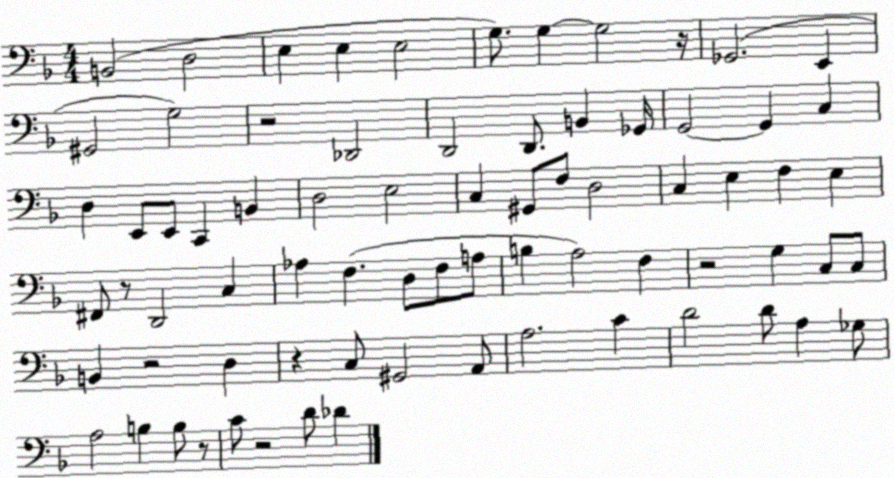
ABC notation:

X:1
T:
M:4/4
L:1/8
K:F clef=bass
(=B,,4 D,4 | E,2 E,2 E,4 | G,3/2) G,2- G,4 z/2 | (_G,,6 E,,2 |
^G,,4 =G,4) | z4 _D,,4 | D,,4 D,,3/2 =B,,2 _G,,/2 | G,,4- G,,2 C,2 |
D,2 E,, E,, C,,2 =B,,2 | D,4 E,4 | C,2 ^G,, F, D,4 | C,2 E,2 F,2 E,2 |
^F,, z D,,4 C,2 | _A,2 (F,3 D, F, =A, | =B,2 A,4) F,2 | z4 G,2 C, C, |
=B,,2 z4 D,2 | z2 C, ^G,,4 A,, | A,6 C2 | D4 D A,2 _G, |
A,4 =B,2 =B, z | C z4 D _D2 |]